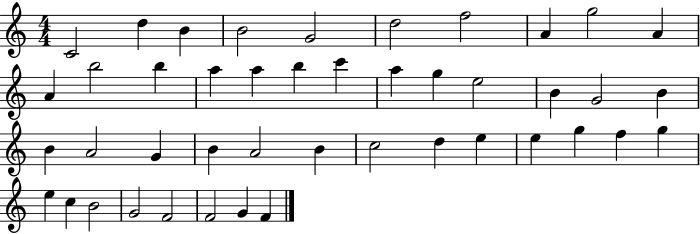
{
  \clef treble
  \numericTimeSignature
  \time 4/4
  \key c \major
  c'2 d''4 b'4 | b'2 g'2 | d''2 f''2 | a'4 g''2 a'4 | \break a'4 b''2 b''4 | a''4 a''4 b''4 c'''4 | a''4 g''4 e''2 | b'4 g'2 b'4 | \break b'4 a'2 g'4 | b'4 a'2 b'4 | c''2 d''4 e''4 | e''4 g''4 f''4 g''4 | \break e''4 c''4 b'2 | g'2 f'2 | f'2 g'4 f'4 | \bar "|."
}